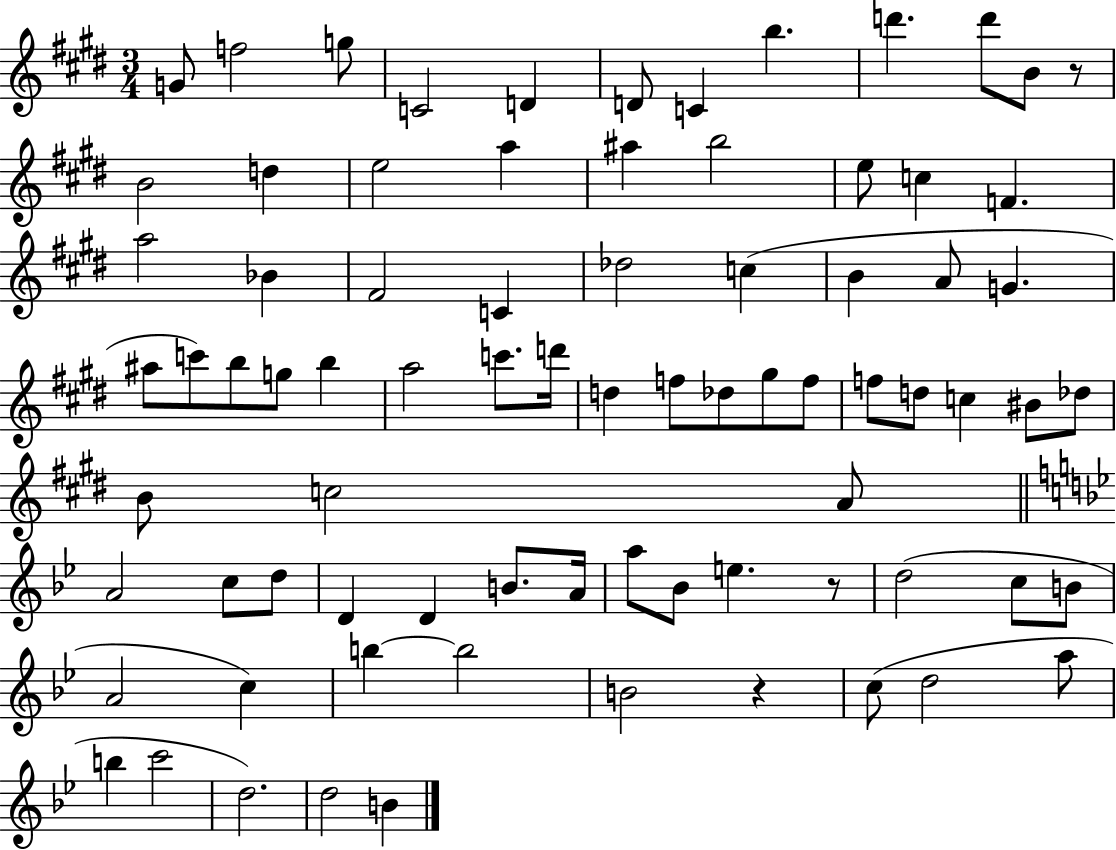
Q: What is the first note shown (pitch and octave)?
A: G4